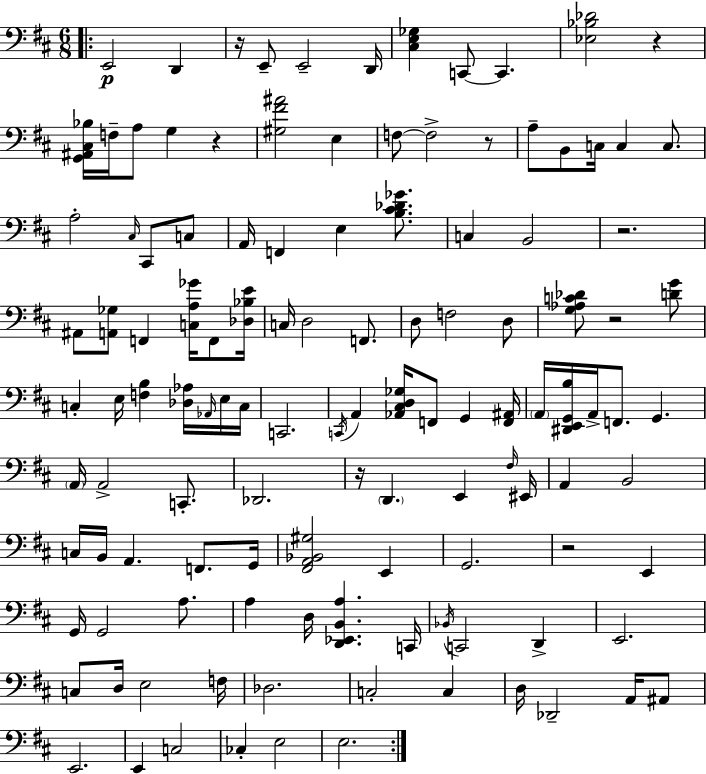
{
  \clef bass
  \numericTimeSignature
  \time 6/8
  \key d \major
  \repeat volta 2 { \bar ".|:" e,2\p d,4 | r16 e,8-- e,2-- d,16 | <cis e ges>4 c,8~ c,4. | <ees bes des'>2 r4 | \break <g, ais, cis bes>16 f16-- a8 g4 r4 | <gis fis' ais'>2 e4 | f8~ f2-> r8 | a8-- b,8 c16 c4 c8. | \break a2-. \grace { cis16 } cis,8 c8 | a,16 f,4 e4 <b cis' des' ges'>8. | c4 b,2 | r2. | \break ais,8 <a, ges>8 f,4 <c a ges'>16 f,8 <des bes e'>16 | c16 d2 f,8. | d8 f2 d8 | <g aes c' des'>8 r2 <d' g'>8 | \break c4-. e16 <f b>4 <des aes>16 \grace { aes,16 } e16 c16 | c,2. | \acciaccatura { c,16 } a,4 <aes, cis d ges>16 f,8 g,4 <f, ais,>16 | \parenthesize a,16 <dis, e, g, b>16 a,16-> f,8. g,4. | \break \parenthesize a,16 a,2-> c,8.-. | des,2. | r16 \parenthesize d,4. e,4 \grace { fis16 } eis,16 | a,4 b,2 | \break c16 b,16 a,4. f,8. g,16 | <fis, a, bes, gis>2 e,4 | g,2. | r2 e,4 | \break g,16 g,2 a8. | a4 d16 <d, ees, b, a>4. c,16 | \acciaccatura { bes,16 } c,2 d,4-> | e,2. | \break c8 d16 e2 f16 | des2. | c2-. c4 | d16 des,2-- a,16 ais,8 | \break e,2. | e,4 c2 | ces4-. e2 | e2. | \break }
}